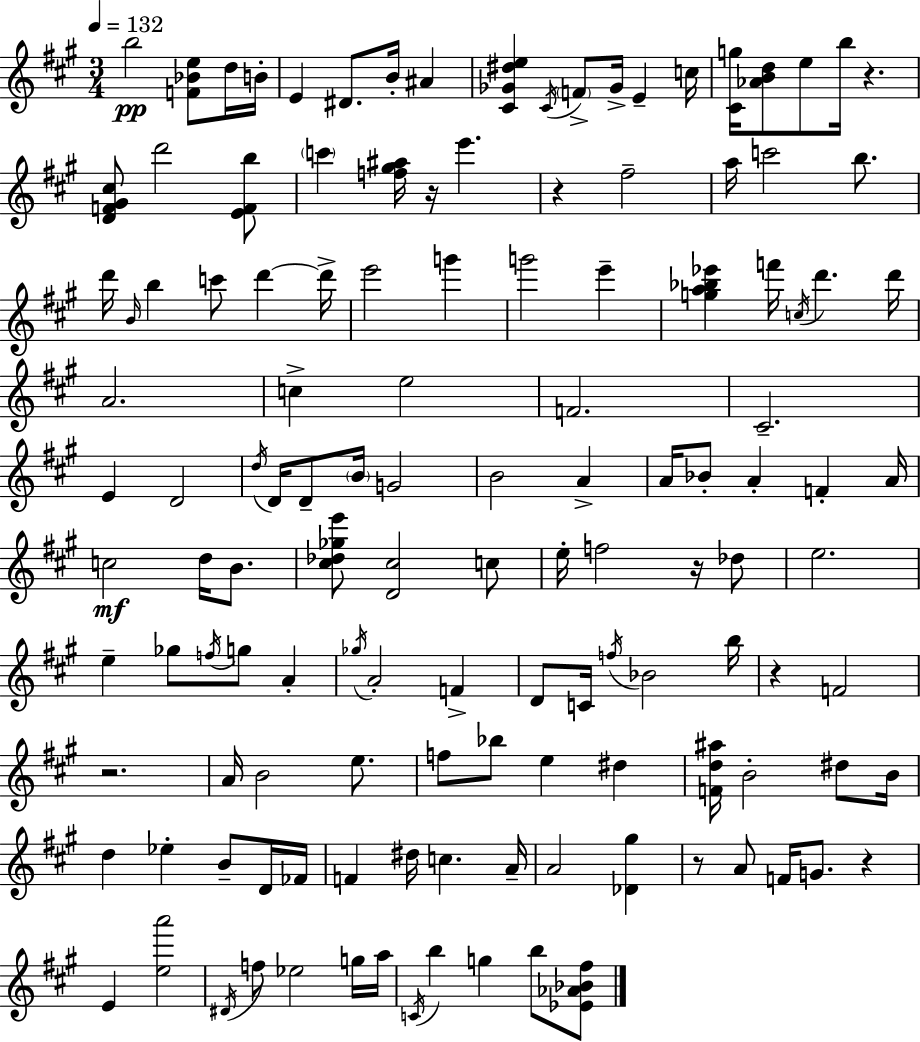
B5/h [F4,Bb4,E5]/e D5/s B4/s E4/q D#4/e. B4/s A#4/q [C#4,Gb4,D#5,E5]/q {C#4/s} F4/e Gb4/s E4/q C5/s [C#4,G5]/s [Ab4,B4,D5]/e E5/e B5/s R/q. [D4,F4,G#4,C#5]/e D6/h [E4,F4,B5]/e C6/q [F5,G#5,A#5]/s R/s E6/q. R/q F#5/h A5/s C6/h B5/e. D6/s {B4/s} B5/q C6/e D6/q D6/s E6/h G6/q G6/h E6/q [G5,A5,Bb5,Eb6]/q F6/s {C5/s} D6/q. D6/s A4/h. C5/q E5/h F4/h. C#4/h. E4/q D4/h {D5/s} D4/s D4/e B4/s G4/h B4/h A4/q A4/s Bb4/e A4/q F4/q A4/s C5/h D5/s B4/e. [C#5,Db5,Gb5,E6]/e [D4,C#5]/h C5/e E5/s F5/h R/s Db5/e E5/h. E5/q Gb5/e {F5/s} G5/e A4/q {Gb5/s} A4/h F4/q D4/e C4/s {F5/s} Bb4/h B5/s R/q F4/h R/h. A4/s B4/h E5/e. F5/e Bb5/e E5/q D#5/q [F4,D5,A#5]/s B4/h D#5/e B4/s D5/q Eb5/q B4/e D4/s Fb4/s F4/q D#5/s C5/q. A4/s A4/h [Db4,G#5]/q R/e A4/e F4/s G4/e. R/q E4/q [E5,A6]/h {D#4/s} F5/e Eb5/h G5/s A5/s {C4/s} B5/q G5/q B5/e [Eb4,Ab4,Bb4,F#5]/e